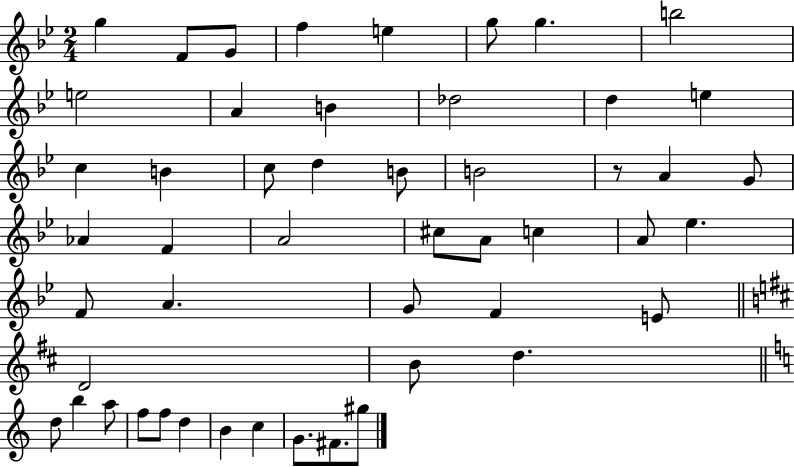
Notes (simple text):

G5/q F4/e G4/e F5/q E5/q G5/e G5/q. B5/h E5/h A4/q B4/q Db5/h D5/q E5/q C5/q B4/q C5/e D5/q B4/e B4/h R/e A4/q G4/e Ab4/q F4/q A4/h C#5/e A4/e C5/q A4/e Eb5/q. F4/e A4/q. G4/e F4/q E4/e D4/h B4/e D5/q. D5/e B5/q A5/e F5/e F5/e D5/q B4/q C5/q G4/e. F#4/e. G#5/e